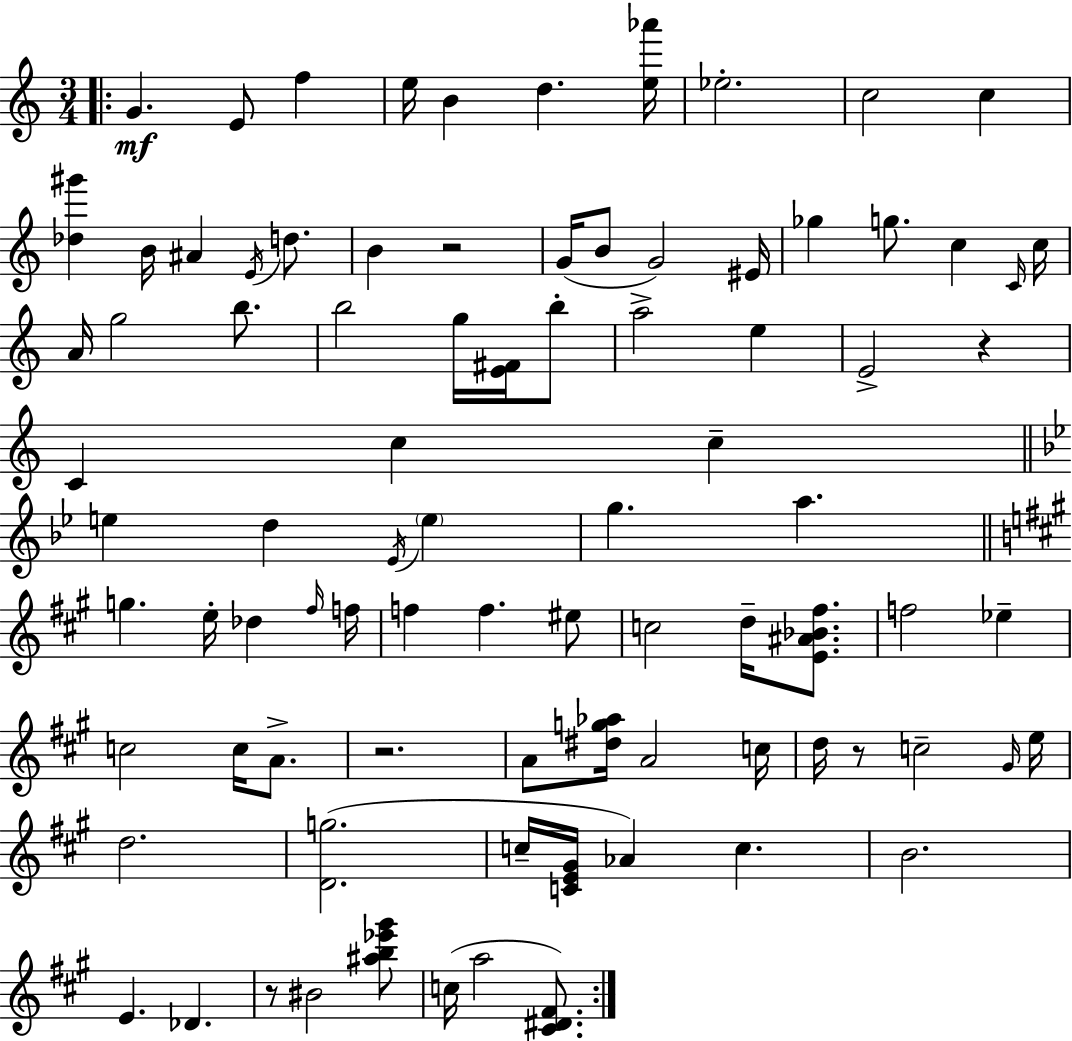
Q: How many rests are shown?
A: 5